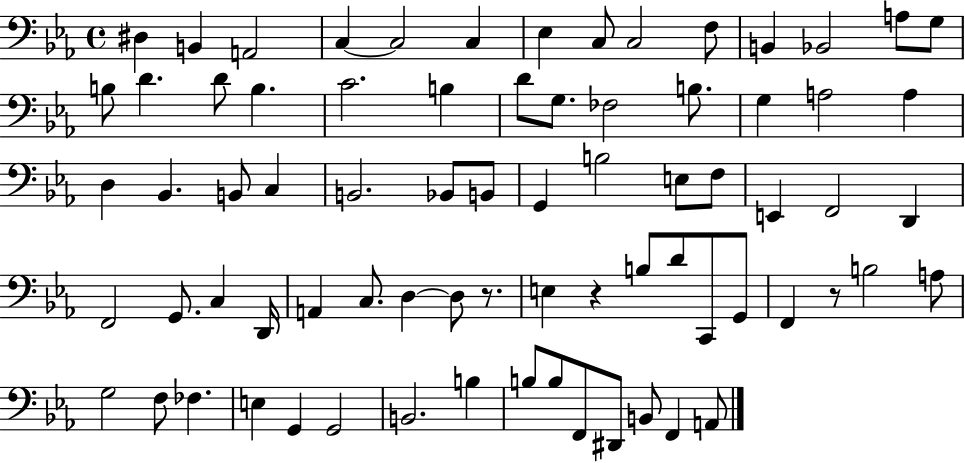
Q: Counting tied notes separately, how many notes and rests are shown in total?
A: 75